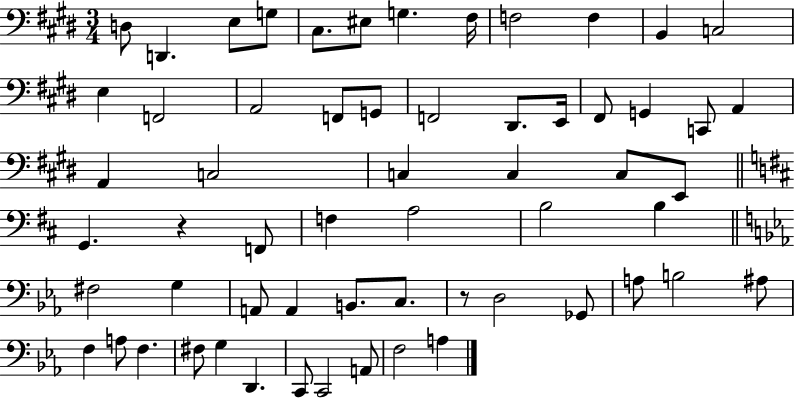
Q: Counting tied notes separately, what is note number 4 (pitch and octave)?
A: G3